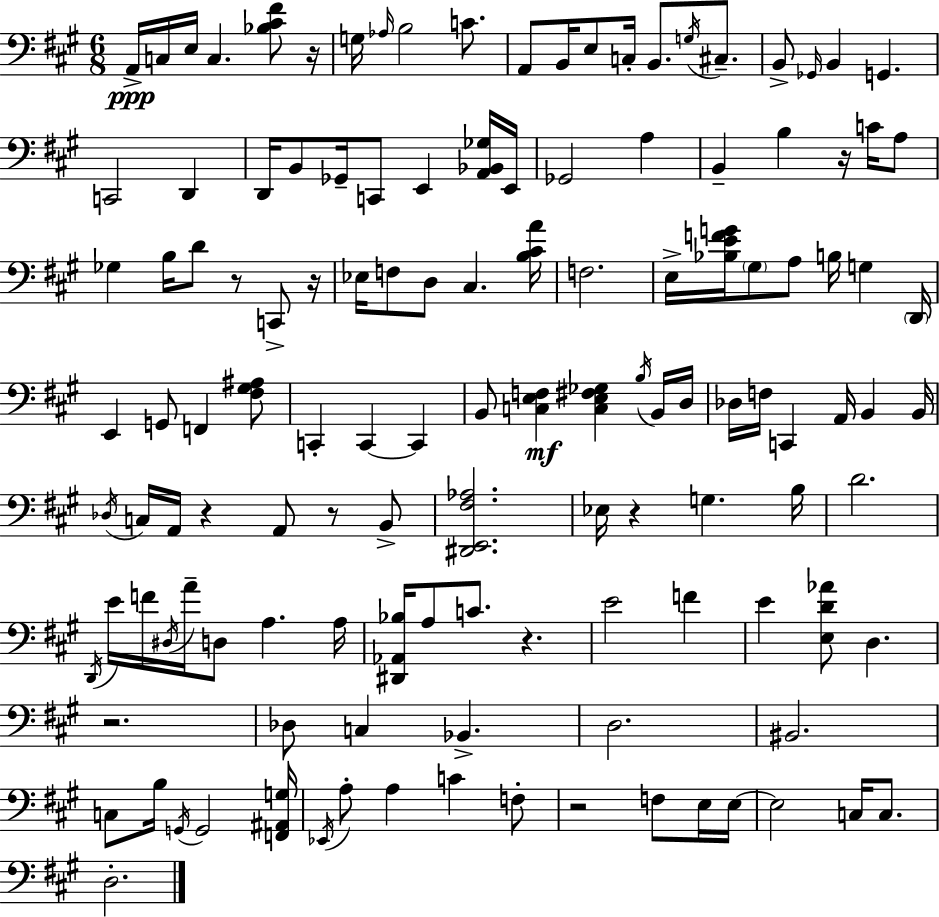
{
  \clef bass
  \numericTimeSignature
  \time 6/8
  \key a \major
  a,16->\ppp c16 e16 c4. <bes cis' fis'>8 r16 | g16 \grace { aes16 } b2 c'8. | a,8 b,16 e8 c16-. b,8. \acciaccatura { g16 } cis8.-- | b,8-> \grace { ges,16 } b,4 g,4. | \break c,2 d,4 | d,16 b,8 ges,16-- c,8 e,4 <a, bes, ges>16 e,16 | ges,2 a4 | b,4-- b4 r16 c'16 a8 | \break ges4 b16 d'8 r8 c,8-> r16 | ees16 f8 d8 cis4. <b cis' a'>16 | f2. | e16-> <bes e' f' g'>16 \parenthesize gis8 a8 b16 g4 \parenthesize d,16 | \break e,4 g,8 f,4 <fis gis ais>8 | c,4-. c,4~ c,4 | b,8 <c e f>4\mf <c e fis ges>4 \acciaccatura { b16 } b,16 d16 | des16 f16 c,4 a,16 b,4 b,16 | \break \acciaccatura { des16 } c16 a,16 r4 a,8 r8 b,8-> | <dis, e, fis aes>2. | ees16 r4 g4. b16 | d'2. | \break \acciaccatura { d,16 } e'16 f'16 \acciaccatura { dis16 } a'16-- d8 a4. a16 | <dis, aes, bes>16 a8 c'8. r4. | e'2 f'4 | e'4 <e d' aes'>8 d4. | \break r2. | des8 c4 bes,4.-> | d2. | bis,2. | \break c8 b16 \acciaccatura { g,16 } g,2 <f, ais, g>16 | \acciaccatura { ees,16 } a8-. a4 c'4 f8-. | r2 f8 e16 e16~ | e2 c16 c8. | \break d2.-. | \bar "|."
}